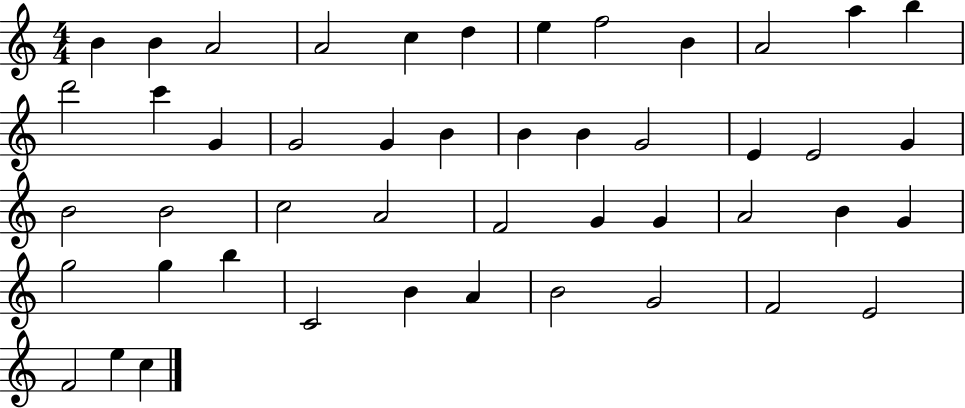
{
  \clef treble
  \numericTimeSignature
  \time 4/4
  \key c \major
  b'4 b'4 a'2 | a'2 c''4 d''4 | e''4 f''2 b'4 | a'2 a''4 b''4 | \break d'''2 c'''4 g'4 | g'2 g'4 b'4 | b'4 b'4 g'2 | e'4 e'2 g'4 | \break b'2 b'2 | c''2 a'2 | f'2 g'4 g'4 | a'2 b'4 g'4 | \break g''2 g''4 b''4 | c'2 b'4 a'4 | b'2 g'2 | f'2 e'2 | \break f'2 e''4 c''4 | \bar "|."
}